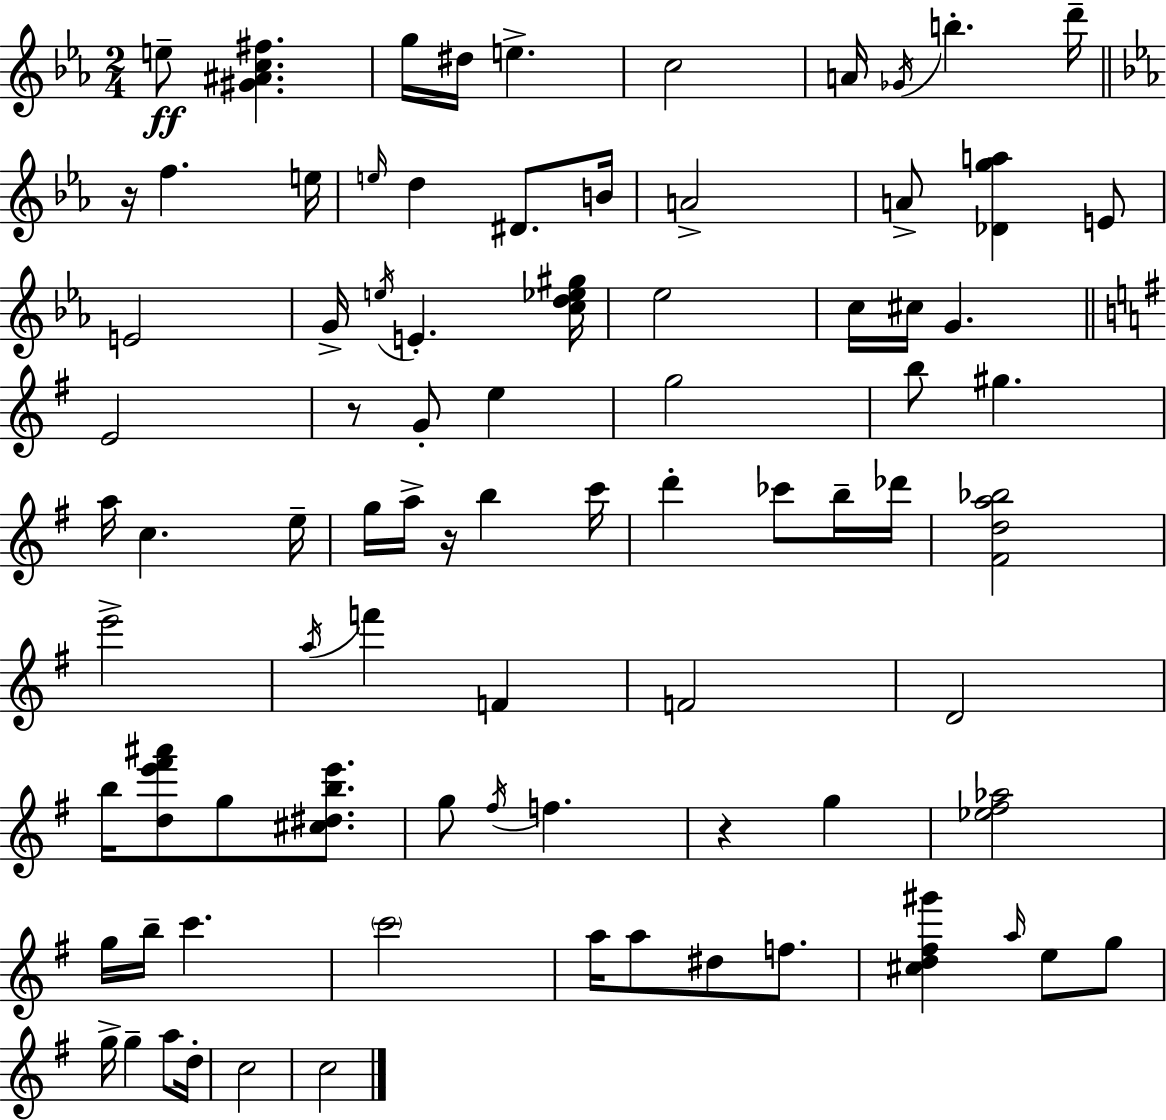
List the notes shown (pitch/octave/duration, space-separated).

E5/e [G#4,A#4,C5,F#5]/q. G5/s D#5/s E5/q. C5/h A4/s {Gb4/s} B5/q. D6/s R/s F5/q. E5/s {E5/s} D5/q D#4/e. B4/s A4/h A4/e [Db4,G5,A5]/q E4/e E4/h G4/s {E5/s} E4/q. [C5,D5,Eb5,G#5]/s Eb5/h C5/s C#5/s G4/q. E4/h R/e G4/e E5/q G5/h B5/e G#5/q. A5/s C5/q. E5/s G5/s A5/s R/s B5/q C6/s D6/q Cb6/e B5/s Db6/s [F#4,D5,A5,Bb5]/h E6/h {A5/s} F6/q F4/q F4/h D4/h B5/s [D5,E6,F#6,A#6]/e G5/e [C#5,D#5,B5,E6]/e. G5/e {F#5/s} F5/q. R/q G5/q [Eb5,F#5,Ab5]/h G5/s B5/s C6/q. C6/h A5/s A5/e D#5/e F5/e. [C#5,D5,F#5,G#6]/q {A5/s} E5/e G5/e G5/s G5/q A5/e D5/s C5/h C5/h